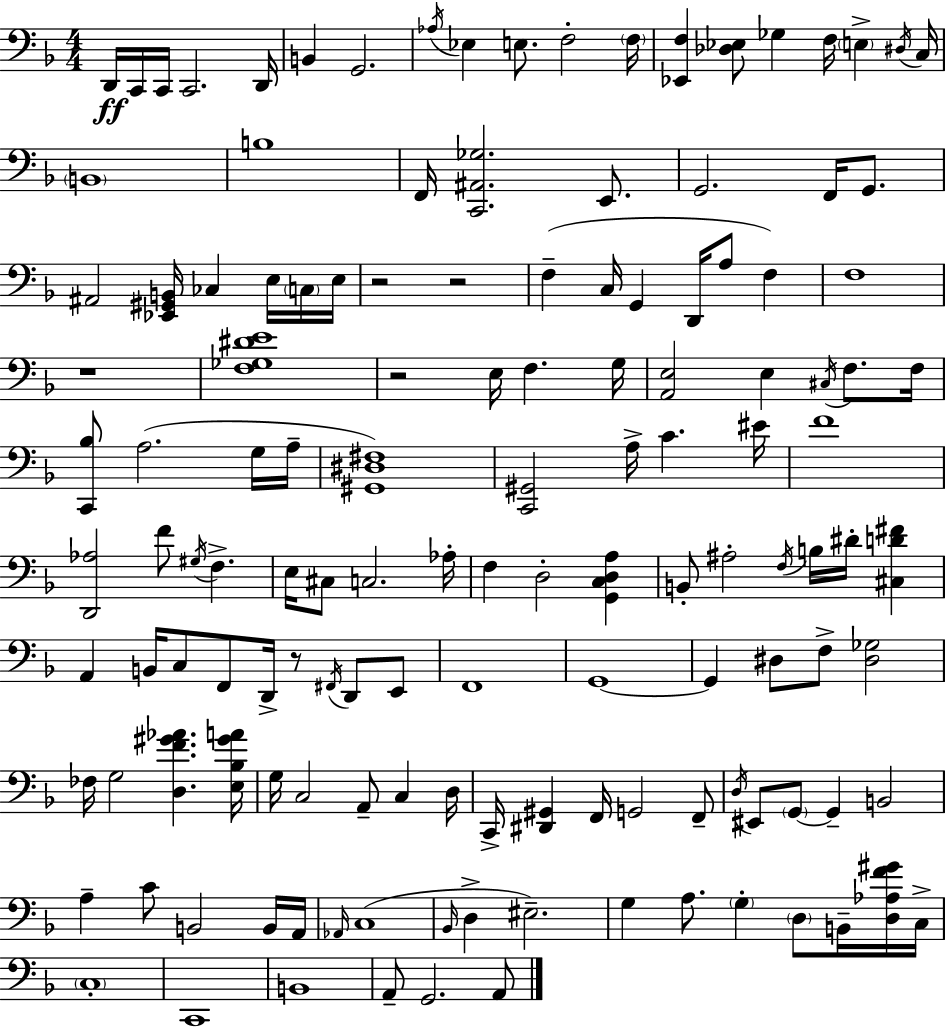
{
  \clef bass
  \numericTimeSignature
  \time 4/4
  \key d \minor
  d,16\ff c,16 c,16 c,2. d,16 | b,4 g,2. | \acciaccatura { aes16 } ees4 e8. f2-. \parenthesize f16 | <ees, f>4 <des ees>8 ges4 f16 \parenthesize e4-> \acciaccatura { dis16 } c16 | \break \parenthesize b,1 | b1 | f,16 <c, ais, ges>2. e,8. | g,2. f,16 g,8. | \break ais,2 <ees, gis, b,>16 ces4 e16 \parenthesize c16 e16 | r2 r2 | f4--( c16 g,4 d,16 a8 f4) | f1 | \break r1 | <f ges dis' e'>1 | r2 e16 f4. g16 | <a, e>2 e4 \acciaccatura { cis16 } f8. f16 | \break <c, bes>8 a2.( g16 a16-- | <gis, dis fis>1) | <c, gis,>2 a16-> c'4. eis'16 | f'1 | \break <d, aes>2 f'8 \acciaccatura { gis16 } f4.-> | e16 cis8 c2. aes16-. | f4 d2-. <g, c d a>4 | b,8-. ais2-. \acciaccatura { f16 } b16 dis'16-. <cis d' fis'>4 | \break a,4 b,16 c8 f,8 d,16-> r8 \acciaccatura { fis,16 } d,8 e,8 | f,1 | g,1~ | g,4 dis8 f8-> <dis ges>2 | \break fes16 g2 <d f' gis' aes'>4. <e bes gis' a'>16 | g16 c2 a,8-- c4 d16 | c,16-> <dis, gis,>4 f,16 g,2 f,8-- | \acciaccatura { d16 } eis,8 \parenthesize g,8~ g,4-- b,2 | \break a4-- c'8 b,2 b,16 a,16 | \grace { aes,16 } c1( | \grace { bes,16 } d4-> eis2.--) | g4 a8. \parenthesize g4-. \parenthesize d8 b,16-- <d aes f' gis'>16 c16-> | \break \parenthesize c1-. | c,1 | b,1 | a,8-- g,2. a,8 | \break \bar "|."
}